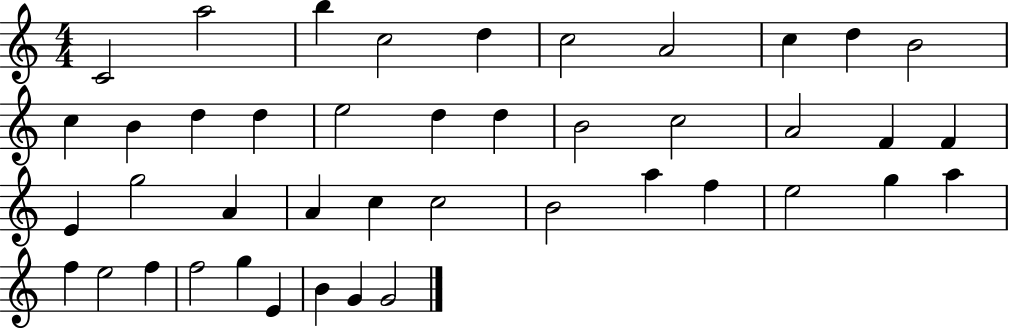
X:1
T:
M:4/4
L:1/8
K:C
C4 a4 | b2 c4 d2 | c4 A4 | c2 d2 B4 |
c2 B2 d2 d2 | e4 d2 d2 | B4 c4 | A4 F2 F2 |
E2 g4 A2 | A2 c2 c4 | B4 a2 f2 | e4 g2 a2 |
f2 e4 f2 | f4 g2 E2 | B2 G2 G4 |]